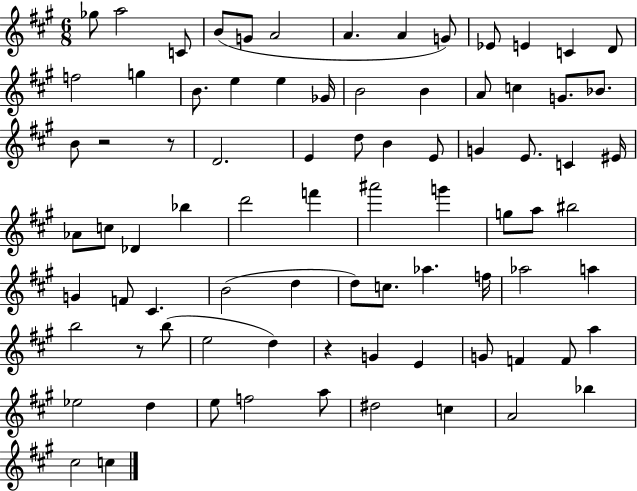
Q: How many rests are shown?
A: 4